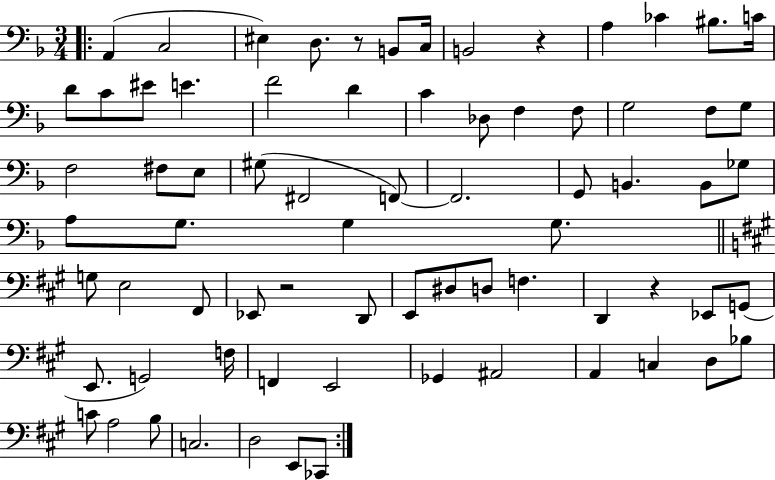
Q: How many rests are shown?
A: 4